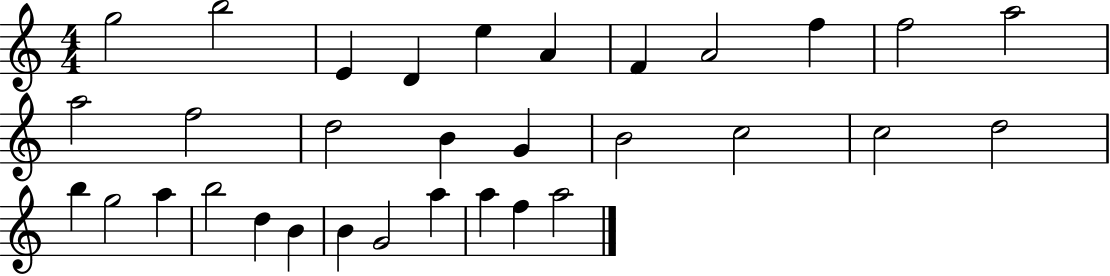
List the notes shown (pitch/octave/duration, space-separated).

G5/h B5/h E4/q D4/q E5/q A4/q F4/q A4/h F5/q F5/h A5/h A5/h F5/h D5/h B4/q G4/q B4/h C5/h C5/h D5/h B5/q G5/h A5/q B5/h D5/q B4/q B4/q G4/h A5/q A5/q F5/q A5/h